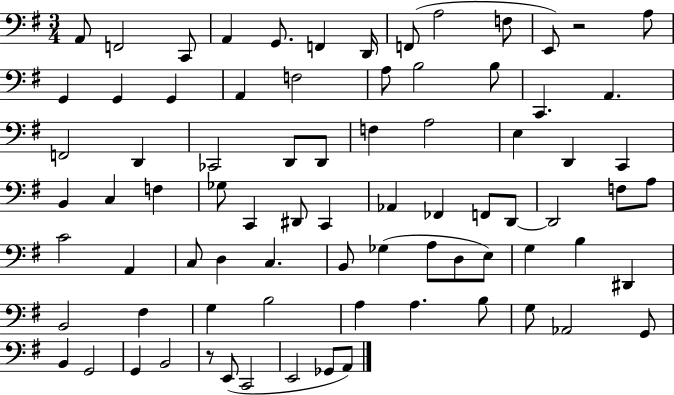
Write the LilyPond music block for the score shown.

{
  \clef bass
  \numericTimeSignature
  \time 3/4
  \key g \major
  a,8 f,2 c,8 | a,4 g,8. f,4 d,16 | f,8( a2 f8 | e,8) r2 a8 | \break g,4 g,4 g,4 | a,4 f2 | a8 b2 b8 | c,4. a,4. | \break f,2 d,4 | ces,2 d,8 d,8 | f4 a2 | e4 d,4 c,4 | \break b,4 c4 f4 | ges8 c,4 dis,8 c,4 | aes,4 fes,4 f,8 d,8~ | d,2 f8 a8 | \break c'2 a,4 | c8 d4 c4. | b,8 ges4( a8 d8 e8) | g4 b4 dis,4 | \break b,2 fis4 | g4 b2 | a4 a4. b8 | g8 aes,2 g,8 | \break b,4 g,2 | g,4 b,2 | r8 e,8( c,2 | e,2 ges,8 a,8) | \break \bar "|."
}